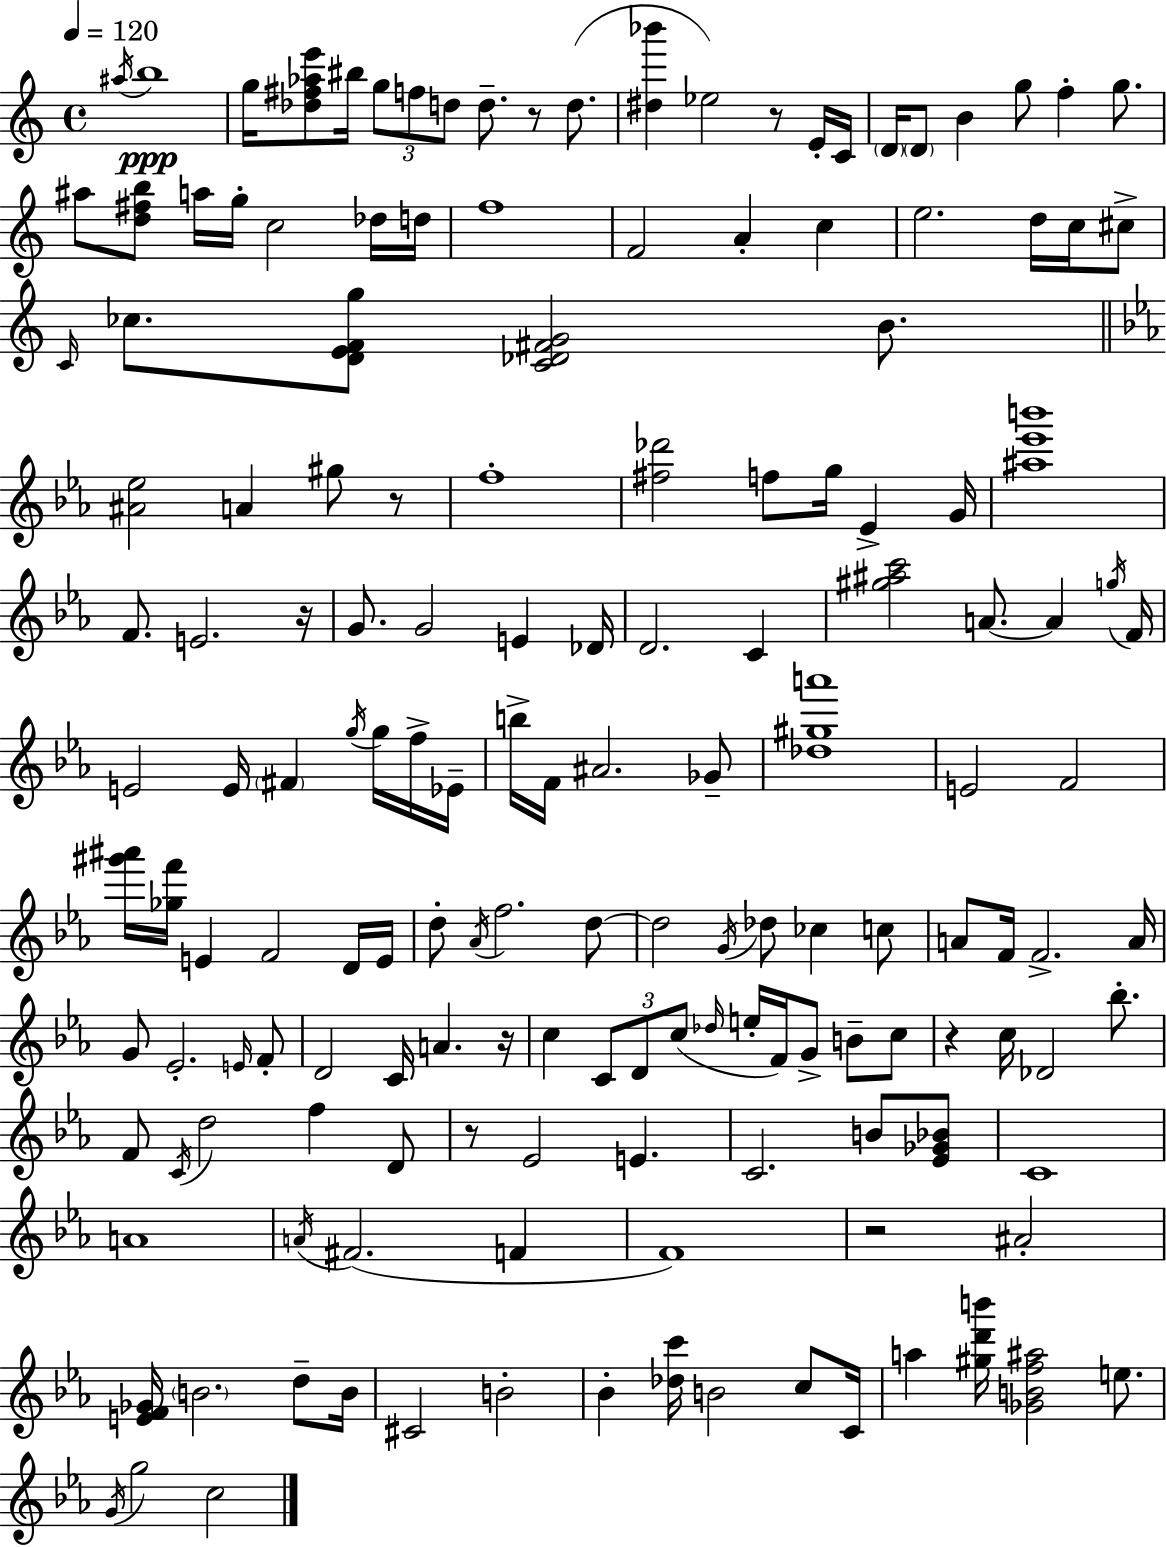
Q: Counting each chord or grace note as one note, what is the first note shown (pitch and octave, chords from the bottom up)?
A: A#5